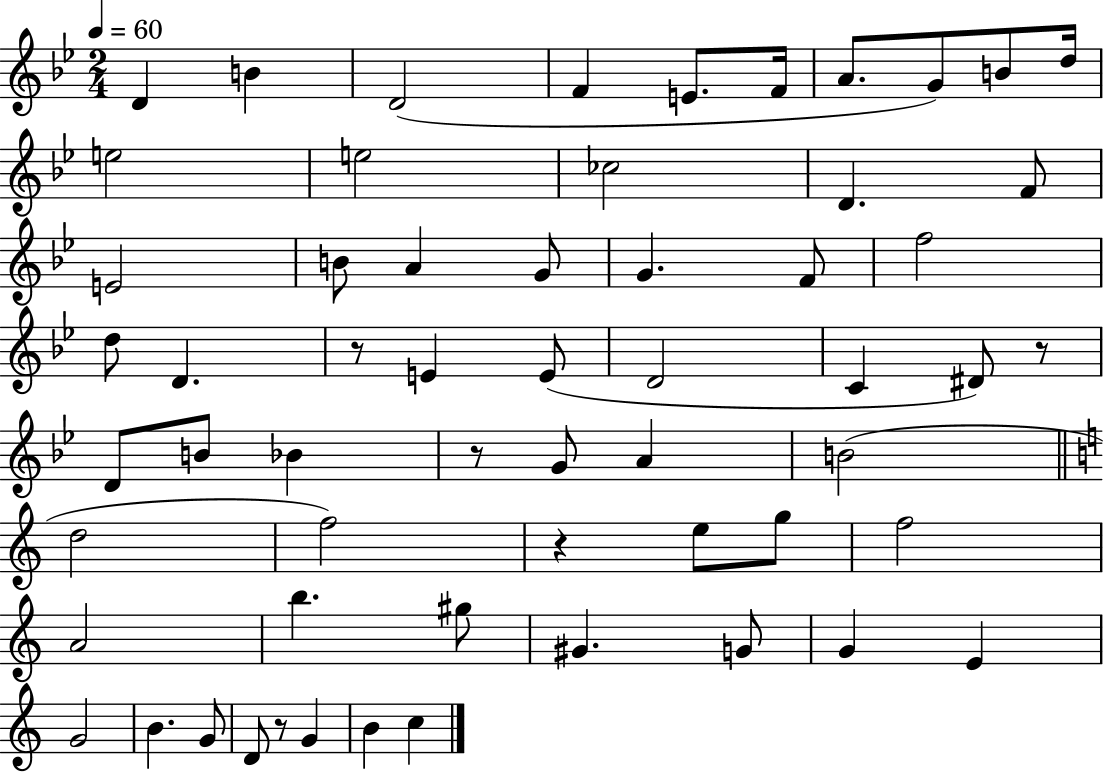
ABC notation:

X:1
T:
M:2/4
L:1/8
Q:1/4=60
K:Bb
D2 =B2 | (D4 | F2 =E3/2 F/2 | A3/2 G) =B d/2 |
=e4 | =e4 | _c4 | D3 F |
=E4 | =B A2 G | G3 F | f4 |
d D3 | z =E2 (=E | D4 | C2 ^D) z |
D =B _B2 | z G A2 | (=B4 ||
K:Am
d4 | f4) | z2 e g | f4 |
A4 | b3 ^g | ^G3 =G | G2 E2 |
G4 | B3 G | D z G2 | B2 c2 |]